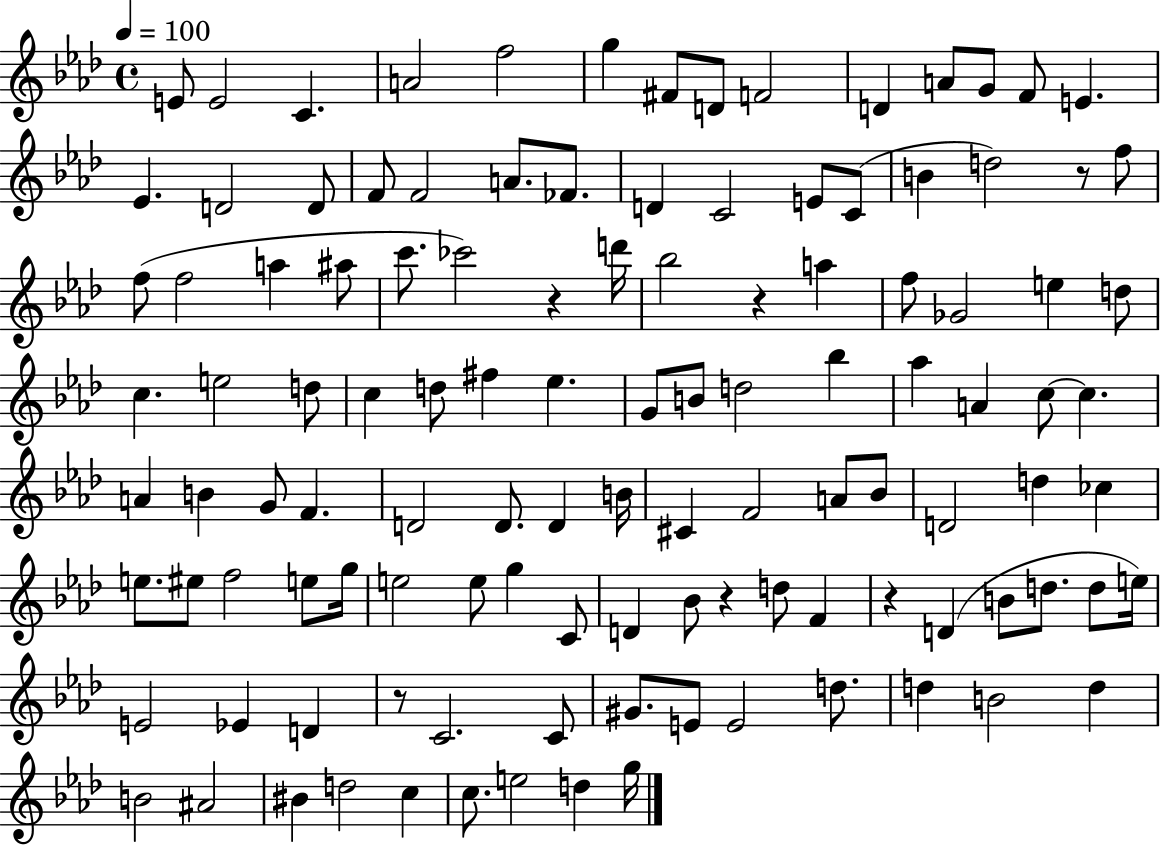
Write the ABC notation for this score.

X:1
T:
M:C
L:1/8
Q:1/4=100
K:Ab
=E =E4 C3 | =A4 f4 | g2 ^F =D =F4 | =D2 =A G F =E3 |
E3 =D4 =D | F F4 =A3/2 _F3/2 | =D2 C4 =E (C | =B2 =d4) z f |
(f f4 =a2 ^a | c'3/2 _c'4) z2 =d'/2 | b4 z2 =a2 | f _G4 =e2 =d |
c3 =e4 =d | c2 =d ^f2 e3 | G =B =d4 _b2 | a2 =A2 c- c3 |
=A2 =B2 G F3 | =D4 =D3/2 =D2 =B/2 | ^C2 F4 =A B | =D4 =d2 _c2 |
=e3/2 ^e f4 =e g/2 | =e4 =e g2 C | =D2 B z2 =d F2 | z2 (=D2 =B =d3/2 =d =e/2) |
=E4 _E2 =D2 | z C6 C | ^G3/2 =E =E4 =d3/2 | =d2 =B4 =d2 |
=B4 ^A4 | ^B2 =d4 c2 | c3/2 =e4 =d2 g/2 |]